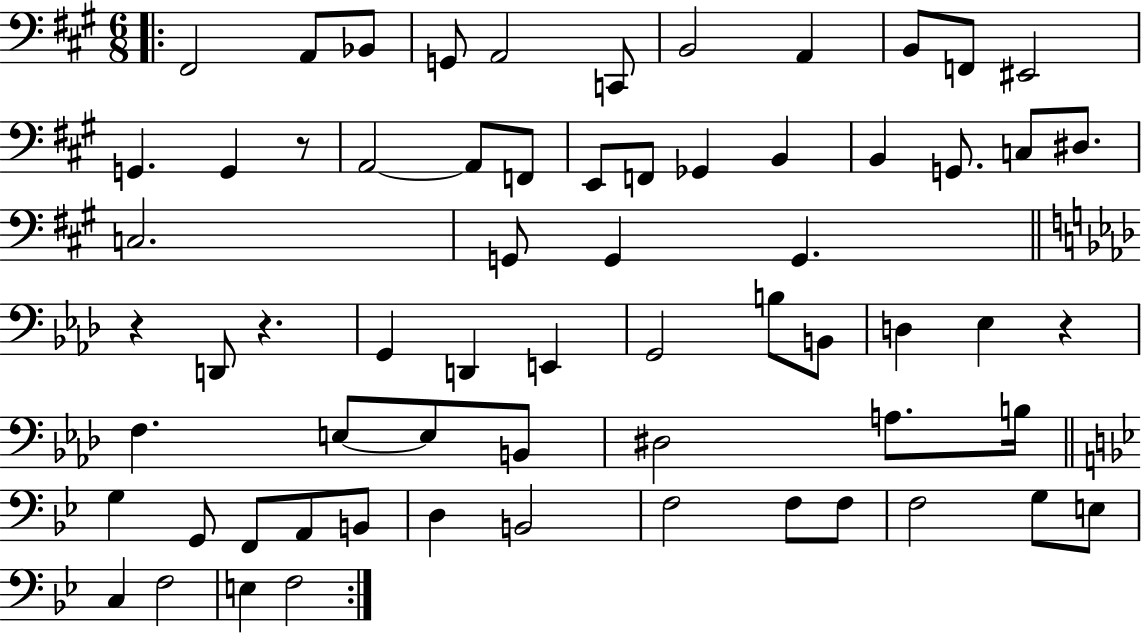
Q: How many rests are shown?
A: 4